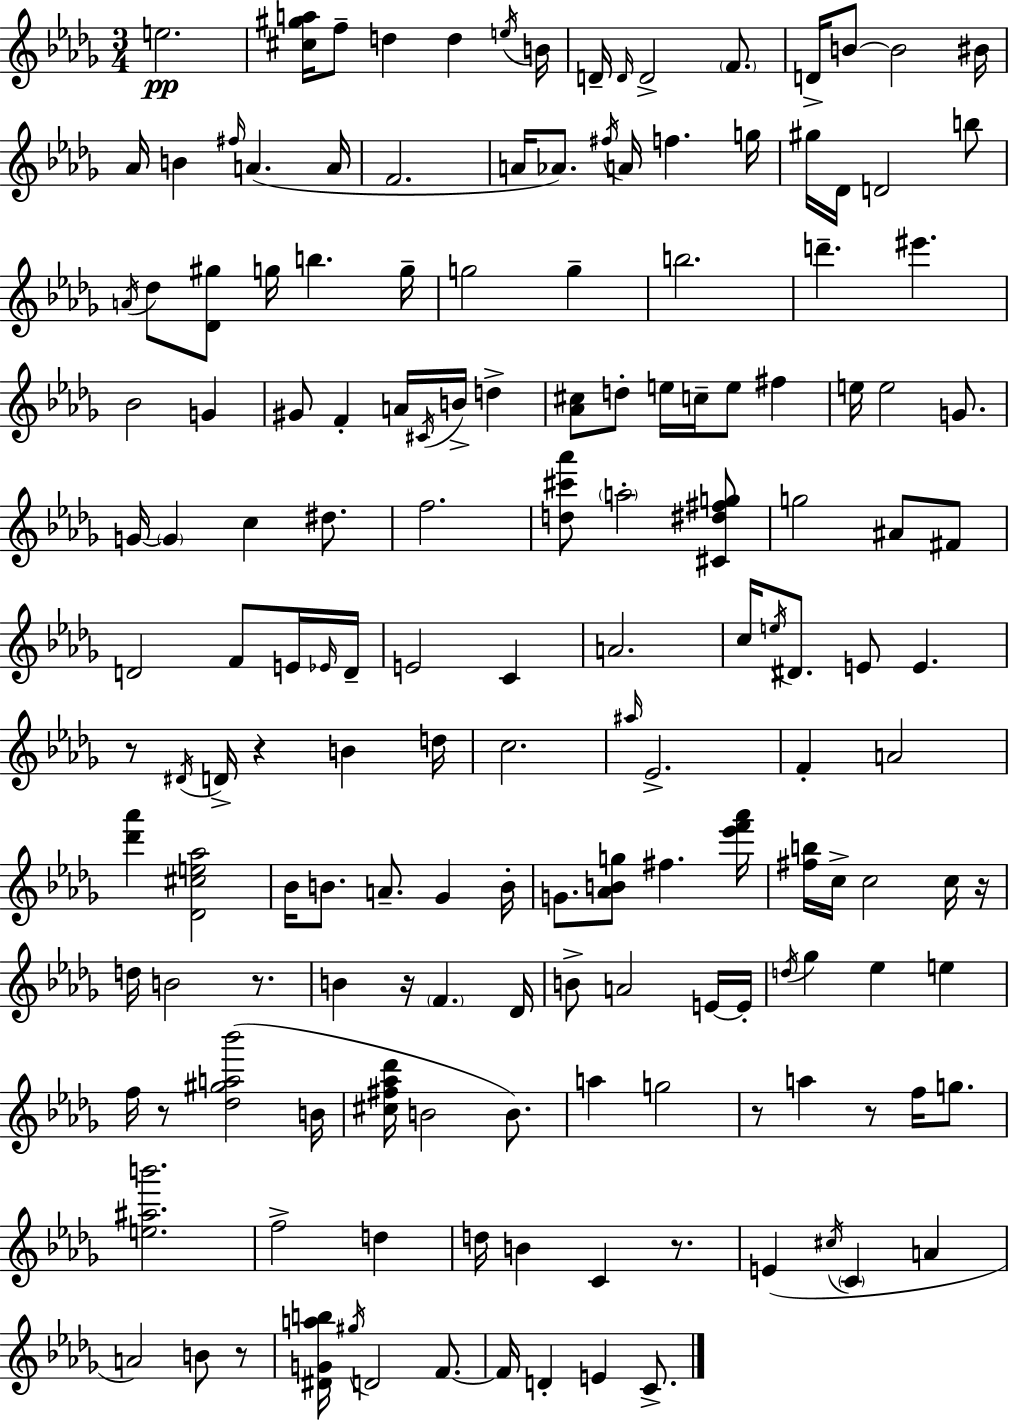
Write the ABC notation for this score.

X:1
T:
M:3/4
L:1/8
K:Bbm
!pp!=e6 | [^c^g=a]/2 !tenuto!f =d2 =d2 {/=e/2} =B/2 | !tenuto!=D/2 {=D/2} !accent!=D4 F3/2 | !accent!=D/2 =B- =B4 ^B/2 |
A/2 =B2 {^f/2} (=A3 =A/2 | F6 | =A/2 _A3/2) {/^f/2} =A/2 =f3 =g/2 | ^g/2 D/2 =D4 =b |
{/=A/2} d [D^g] =g/2 =b3 !tenuto!=g/2 | =g4 !tenuto!=g2 | =b6 | !tenuto!=d'3 ^e'3 |
B4 =G2 | ^G .F2 =A/2 {/^C/2} !accent!=B/2 !accent!=d2 | [A^c] .=d =e/2 !tenuto!=c/2 =e ^f2 | =e/2 =e4 =G3/2 |
=G/2- =G2 c2 ^d3/2 | f6 | [=d^c'a'] .=a4 [^C^d^f=g] | =g4 ^A ^F |
=D4 F =E/2 {_E/2} !tenuto!=D/2 | =E4 C2 | =A6 | c/2 {/=e/2} ^D3/2 =E =E3 |
z {/^D/2} !accent!=D/2 z2 =B2 =d/2 | c6 | {^a/2} !accent!E6 | .F2 =A4 |
[d'a']2 [D^c=ea]4 | B/2 =B3/2 !tenuto!=A3/2 G2 .=B/2 | =G3/2 [A=B=g] ^f3 [e'=f'a']/2 | [^f=b]/2 !accent!c/2 c4 c/2 z/2 |
=d/2 =B4 z3/2 | =B2 z/2 F3 D/2 | !accent!=B =A4 =E/2- .=E/2 | {/=d/2} g2 e2 =e2 |
f/2 z ([d^g=ab']4 =B/2 | [^c^fad']/2 =B4 =B3/2) | =a2 =g4 | z =a2 z f/2 =g3/2 |
[=e^a=b']6 | !accent!f4 =d2 | =d/2 =B2 C2 z3/2 | (=E2 {/^c/2} =C2 =A2 |
=A4) =B z | [^D=G=a=b]/2 {/^g/2} =D4 F3/2- | F/2 .=D2 =E2 !accent!C3/2 |]